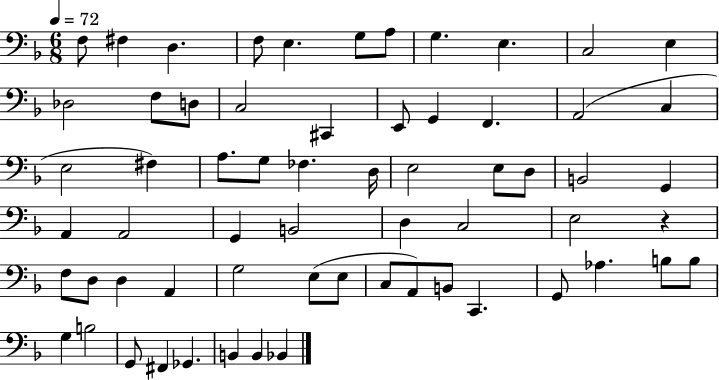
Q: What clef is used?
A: bass